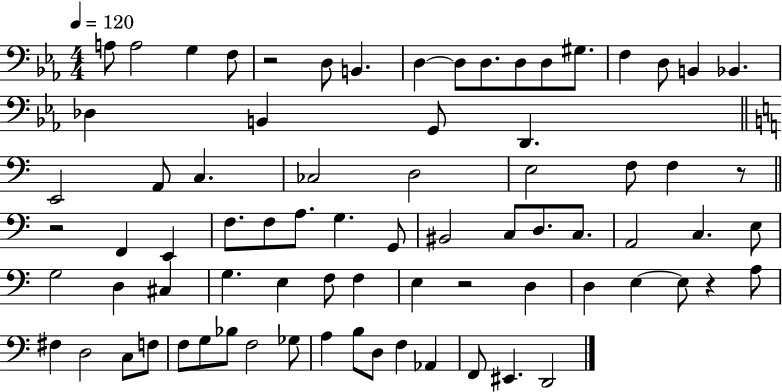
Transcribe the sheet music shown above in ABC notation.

X:1
T:
M:4/4
L:1/8
Q:1/4=120
K:Eb clef=bass
=A, =A,4 G,2 F, | z4 D, =B,,3 | D,2- D, D,3/2 D, D, ^G,3/2 | F,2 D, =B,,2 _B,,3 |
_D,2 =B,,2 G,, =D,,3 ||
K:C clef=bass
E,,4 A,, C,3 | _C,4 D,4 | E,4 F, F,2 z ||
K:Am clef=bass
z4 F,,2 E,,2 | F,3/2 F, A,3/2 G,3 G,, | ^B,,4 C, D,3/2 C,3/2 | A,,4 C,3 E, |
G,4 D,2 ^C,2 | G,3 E,2 F, F,2 | E,2 z4 D,2 | D,2 E,2- E, z2 A, |
^F,2 D,4 C, =F, | F, G, _B, F,4 _G, | A,2 B, D, F,2 _A,,2 | F,, ^E,,3 D,,4 |]